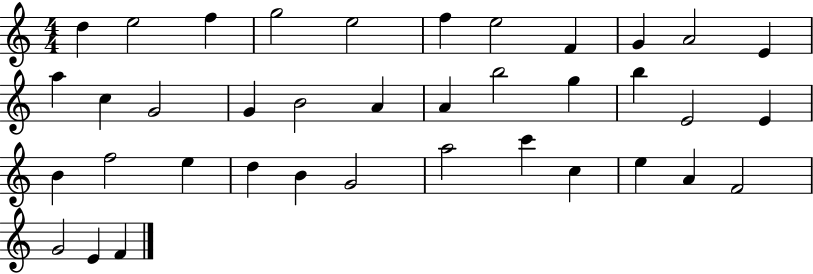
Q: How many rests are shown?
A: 0